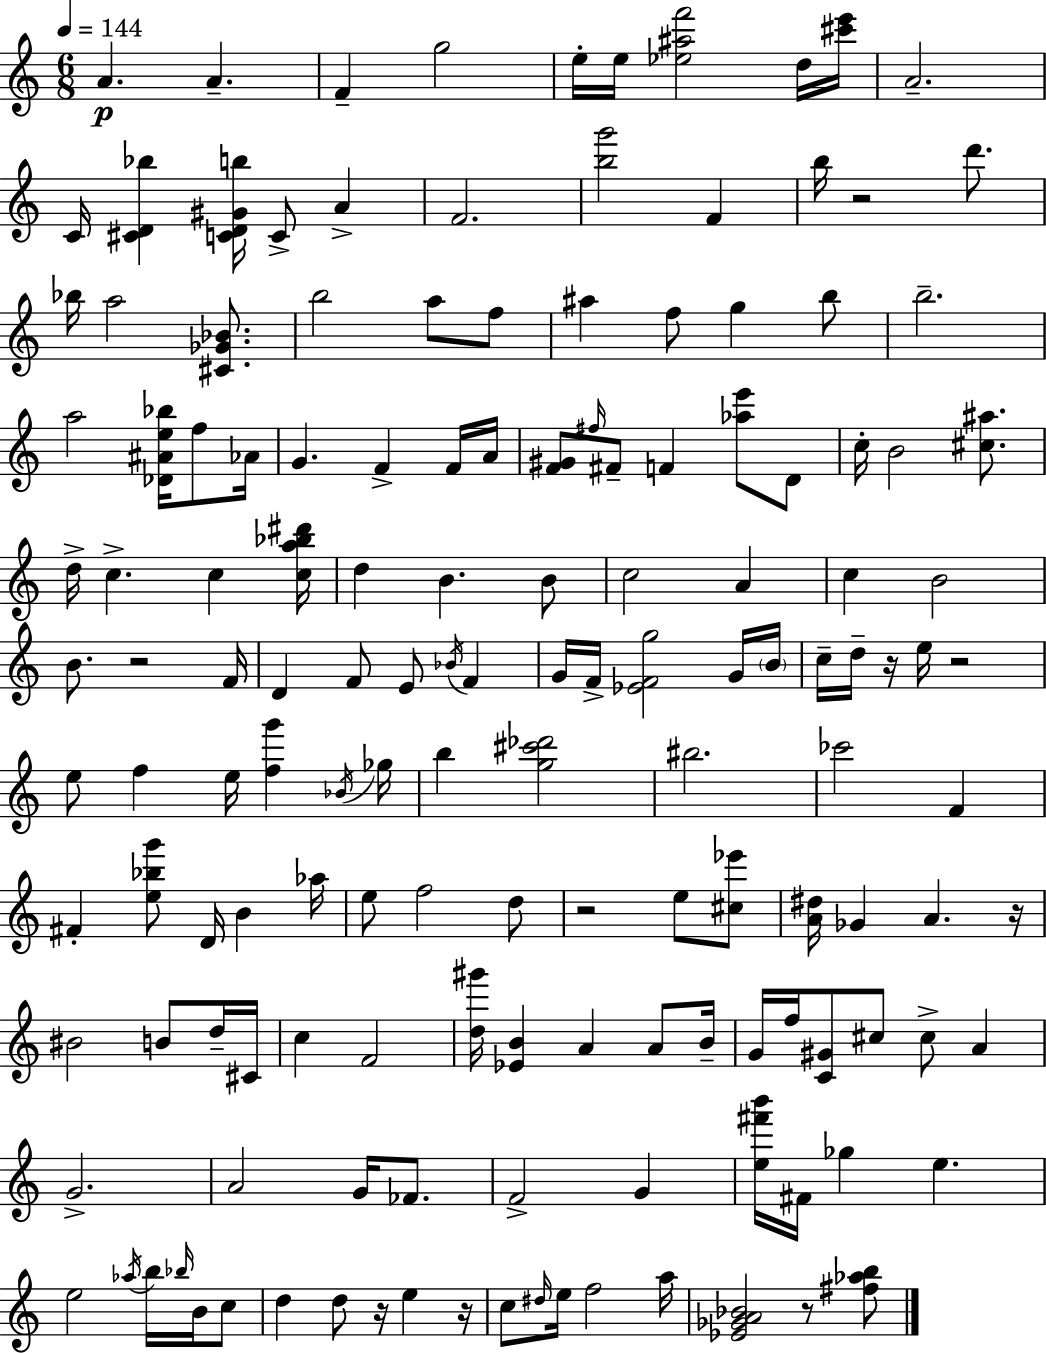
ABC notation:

X:1
T:
M:6/8
L:1/8
Q:1/4=144
K:C
!p!A3 !tenuto!A3 | !tenuto!F2 g4 | .e/2 e/2 [_e^af']4 d/2 [^c'=e']/2 | !tenuto!A6 |
C/2 [^CD_b]2 [=CD^G=b]/2 !accent!=C !accent!A2 | F6 | [bg']4 F2 | b/2 z4 d'3/2 |
_b/2 a4 [^C_G_B]3/2 | b4 a f | ^a2 f g2 b | !tenuto!b6 |
a4 [_D^Ae_b]/2 f _A/2 | G3 !accent!F2 F/2 A/2 | [F^G] {^f/2} !tenuto!^F =F2 [_ae'] D | .c/2 B4 [^c^a]3/2 |
!accent!d/2 !accent!c3 c2 [ca_b^d']/2 | d2 B3 B | c4 A2 | c2 B4 |
B3/2 z4 F/2 | D2 F E {/_B/2} F2 | G/2 !accent!F/2 [_EFg]4 G/2 B/2 | !tenuto!c/2 !tenuto!d/2 z/2 e/2 z4 |
e f2 e/2 [fg']2 {/_B/2} _g/2 | b2 [g^c'_d']4 | ^b6 | _c'4 F2 |
.^F2 [e_bg'] D/2 =B2 _a/2 | e f4 d | z4 e [^c_e'] | [A^d]/2 _G2 A3 z/2 |
^B4 =B !tenuto!d/2 ^C/2 | c2 F4 | [d^g']/2 [_EB]2 A2 A !tenuto!B/2 | G/2 f/2 [C^G] ^c !accent!^c A2 |
!accent!G6 | A4 G/2 _F3/2 | !accent!F4 G2 | [e^f'b']/2 ^F/2 _g2 e3 |
e4 {/_a/2} b/2 {_b/2} =B/2 c | d2 d z/2 e2 z/2 | c {^d/2} e/2 f4 a/2 | [_E_GA_B]4 z [^f_a=b] |]